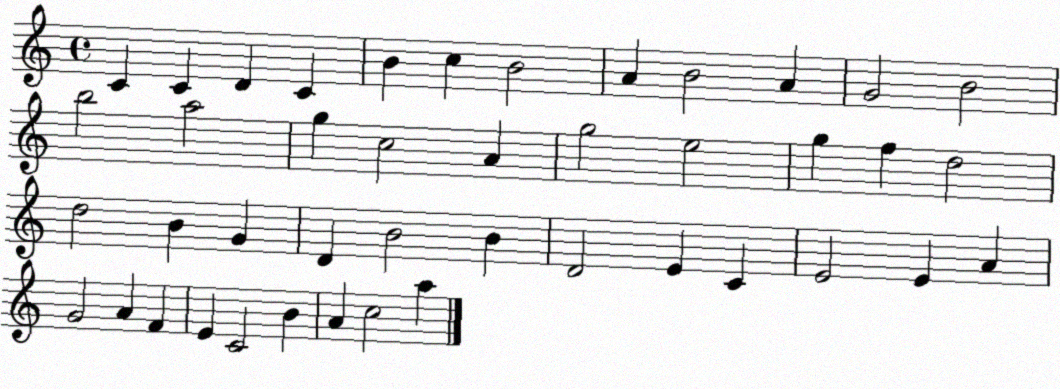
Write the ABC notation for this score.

X:1
T:
M:C
L:1/8
K:C
C2 C2 D2 C2 | B2 c2 B4 | A2 B4 A2 | G4 B4 |
b4 a4 | g2 c4 A2 | g4 e4 | g2 f2 d4 |
d4 B2 G2 | D2 B4 B2 | D4 E2 C2 | E4 E2 A2 |
G4 A2 F2 | E2 C4 B2 | A2 c4 a2 |]